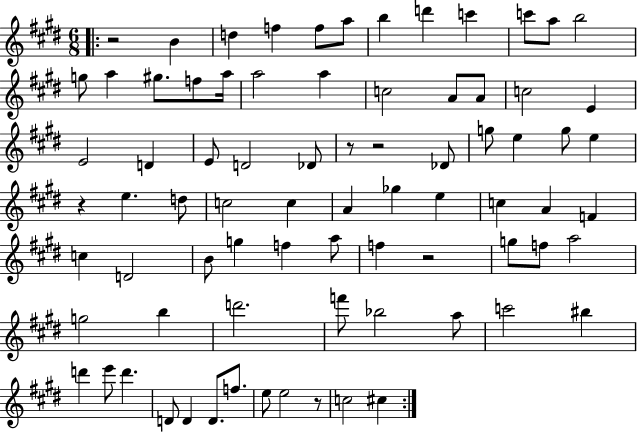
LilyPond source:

{
  \clef treble
  \numericTimeSignature
  \time 6/8
  \key e \major
  \repeat volta 2 { \bar ".|:" r2 b'4 | d''4 f''4 f''8 a''8 | b''4 d'''4 c'''4 | c'''8 a''8 b''2 | \break g''8 a''4 gis''8. f''8 a''16 | a''2 a''4 | c''2 a'8 a'8 | c''2 e'4 | \break e'2 d'4 | e'8 d'2 des'8 | r8 r2 des'8 | g''8 e''4 g''8 e''4 | \break r4 e''4. d''8 | c''2 c''4 | a'4 ges''4 e''4 | c''4 a'4 f'4 | \break c''4 d'2 | b'8 g''4 f''4 a''8 | f''4 r2 | g''8 f''8 a''2 | \break g''2 b''4 | d'''2. | f'''8 bes''2 a''8 | c'''2 bis''4 | \break d'''4 e'''8 d'''4. | d'8 d'4 d'8. f''8. | e''8 e''2 r8 | c''2 cis''4 | \break }
}